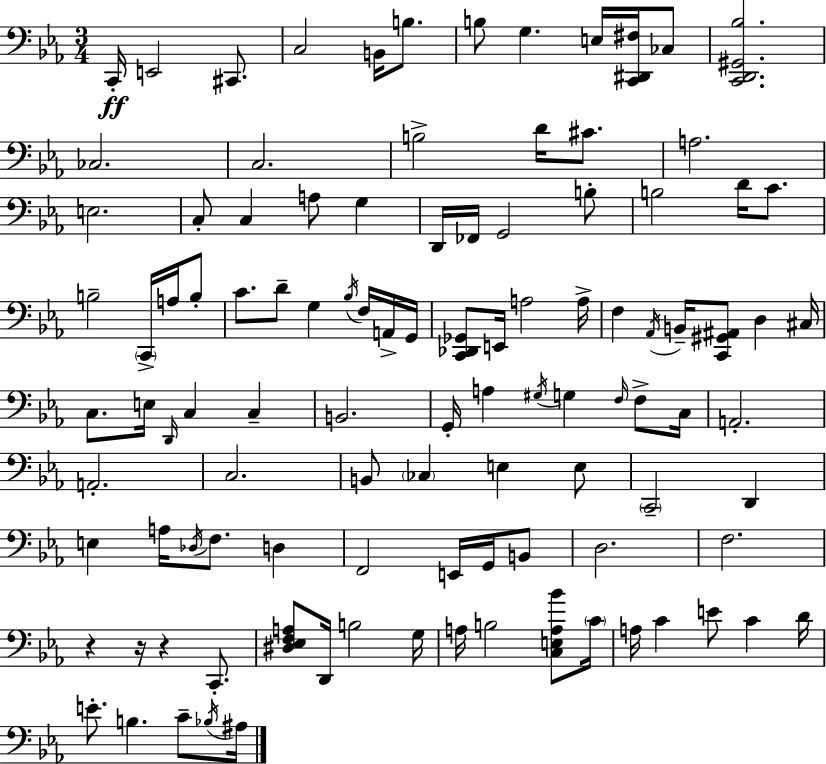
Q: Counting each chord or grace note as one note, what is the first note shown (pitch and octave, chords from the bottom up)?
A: C2